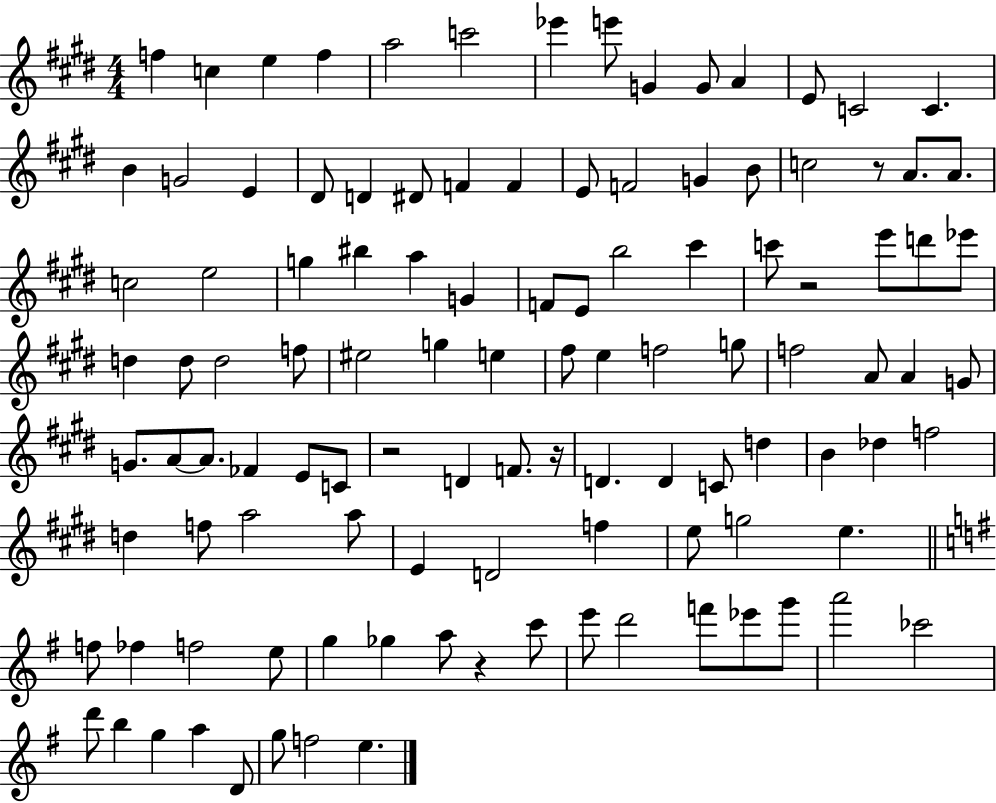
X:1
T:
M:4/4
L:1/8
K:E
=f2 =c2 e2 =f2 | a4 =c'4 | _e'2 =e' =G2 =G A2 | E =C4 =C3 |
B2 =G4 E2 | D =D2 ^D =F2 =F2 | E =F4 =G2 B | =c4 z A3/2 A3/2 |
=c4 e4 | =g2 ^b2 a2 =G2 | =F E b4 c'2 | =c' z4 e' =d' _e' |
=d2 =d =d4 =f | ^e4 =g2 =e2 | f e2 =f4 =g | =f4 A A2 =G |
=G3/2 A- A3/2 _F2 E =C | z4 =D2 =F3/2 z/2 | =D3 =D2 =C =d2 | B2 _d2 =f4 |
=d2 =f a4 a | E2 =D4 =f2 | e =g4 e3 ||
K:G
=f _f2 =f4 e | g2 _g2 a z2 c' | e' d'4 =f' _e' g' | a'4 _c'4 |
d' b2 g2 a2 D | g =f4 e3 |]